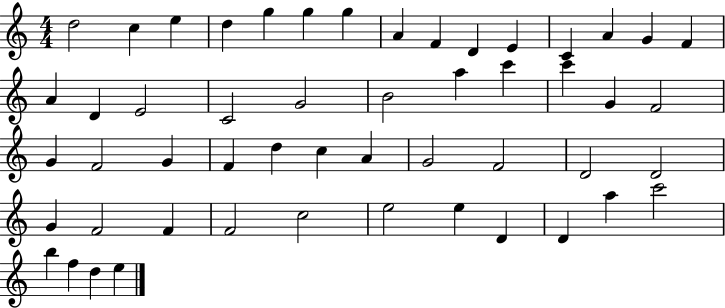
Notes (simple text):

D5/h C5/q E5/q D5/q G5/q G5/q G5/q A4/q F4/q D4/q E4/q C4/q A4/q G4/q F4/q A4/q D4/q E4/h C4/h G4/h B4/h A5/q C6/q C6/q G4/q F4/h G4/q F4/h G4/q F4/q D5/q C5/q A4/q G4/h F4/h D4/h D4/h G4/q F4/h F4/q F4/h C5/h E5/h E5/q D4/q D4/q A5/q C6/h B5/q F5/q D5/q E5/q